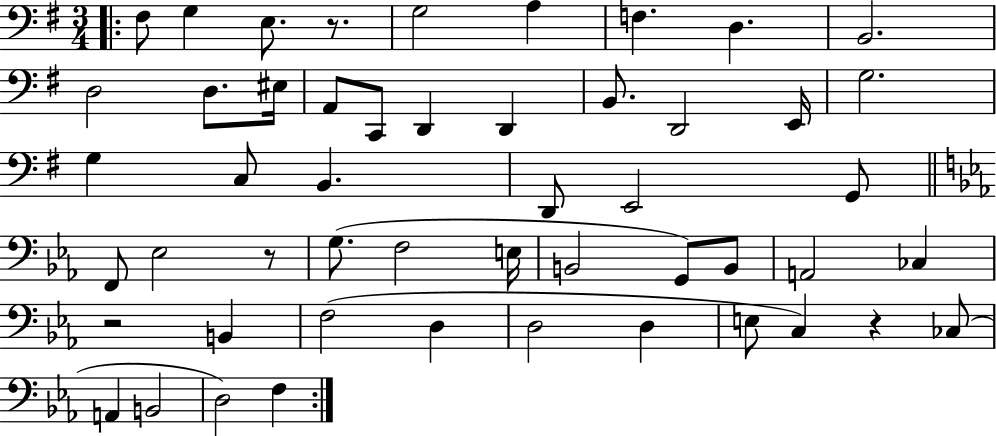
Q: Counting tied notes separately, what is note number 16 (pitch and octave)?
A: B2